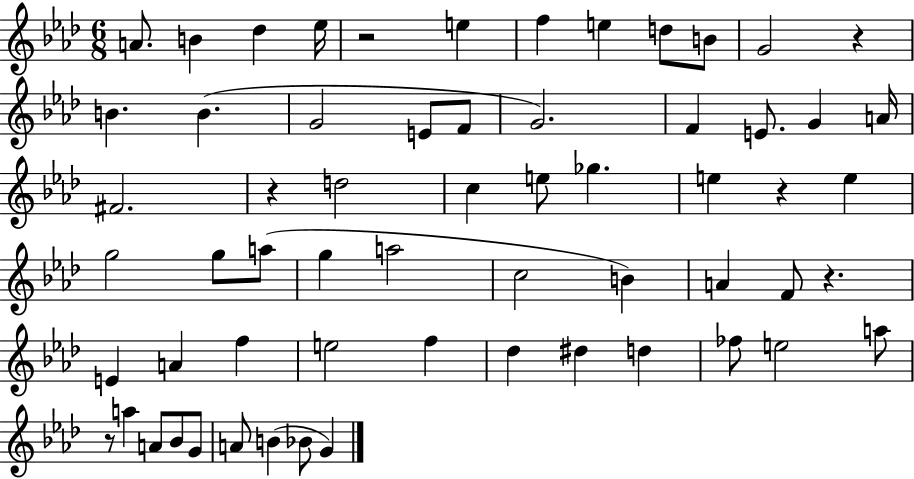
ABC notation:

X:1
T:
M:6/8
L:1/8
K:Ab
=A3/2 =B2 d2 e/2 | z4 =e2 | f2 =e2 =d =B | G4 z2 |
=B3 (=B3 | G4 =E F | G6) | F2 =E3/2 G2 =A/2 |
^F6 | z2 =d4 | c2 =e _g3 | =e2 z2 =e2 |
g4 g (=a | g2 =a4 | c4 =B2) | =A2 F z3 |
=E2 =A2 f2 | =e4 f2 | d2 ^d2 =d2 | _f =e4 =a |
z =a2 =A B G | =A (=B2 _B G2) |]